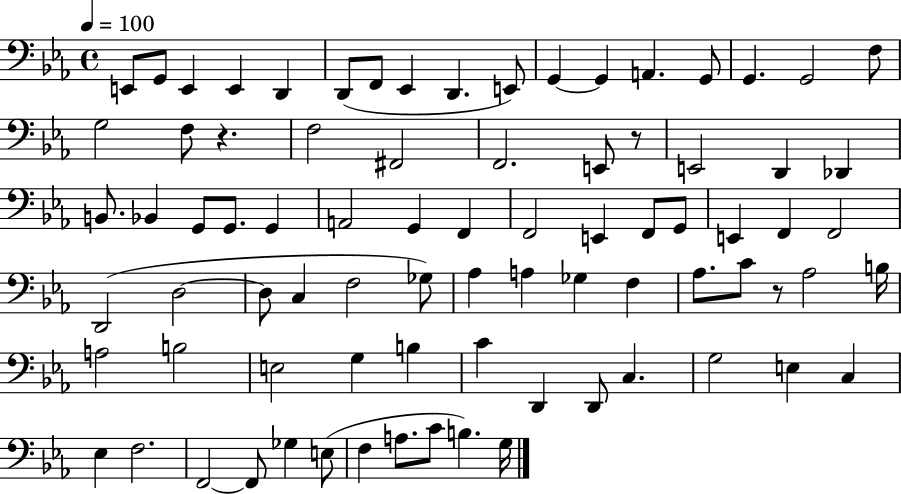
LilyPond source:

{
  \clef bass
  \time 4/4
  \defaultTimeSignature
  \key ees \major
  \tempo 4 = 100
  e,8 g,8 e,4 e,4 d,4 | d,8( f,8 ees,4 d,4. e,8) | g,4~ g,4 a,4. g,8 | g,4. g,2 f8 | \break g2 f8 r4. | f2 fis,2 | f,2. e,8 r8 | e,2 d,4 des,4 | \break b,8. bes,4 g,8 g,8. g,4 | a,2 g,4 f,4 | f,2 e,4 f,8 g,8 | e,4 f,4 f,2 | \break d,2( d2~ | d8 c4 f2 ges8) | aes4 a4 ges4 f4 | aes8. c'8 r8 aes2 b16 | \break a2 b2 | e2 g4 b4 | c'4 d,4 d,8 c4. | g2 e4 c4 | \break ees4 f2. | f,2~ f,8 ges4 e8( | f4 a8. c'8 b4.) g16 | \bar "|."
}